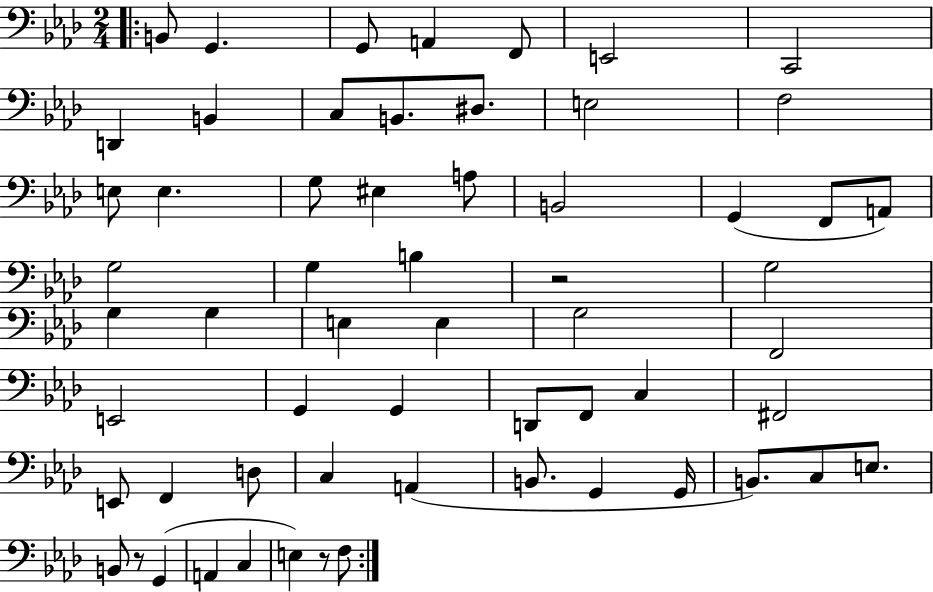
{
  \clef bass
  \numericTimeSignature
  \time 2/4
  \key aes \major
  \repeat volta 2 { \bar ".|:" b,8 g,4. | g,8 a,4 f,8 | e,2 | c,2 | \break d,4 b,4 | c8 b,8. dis8. | e2 | f2 | \break e8 e4. | g8 eis4 a8 | b,2 | g,4( f,8 a,8) | \break g2 | g4 b4 | r2 | g2 | \break g4 g4 | e4 e4 | g2 | f,2 | \break e,2 | g,4 g,4 | d,8 f,8 c4 | fis,2 | \break e,8 f,4 d8 | c4 a,4( | b,8. g,4 g,16 | b,8.) c8 e8. | \break b,8 r8 g,4( | a,4 c4 | e4) r8 f8 | }
}